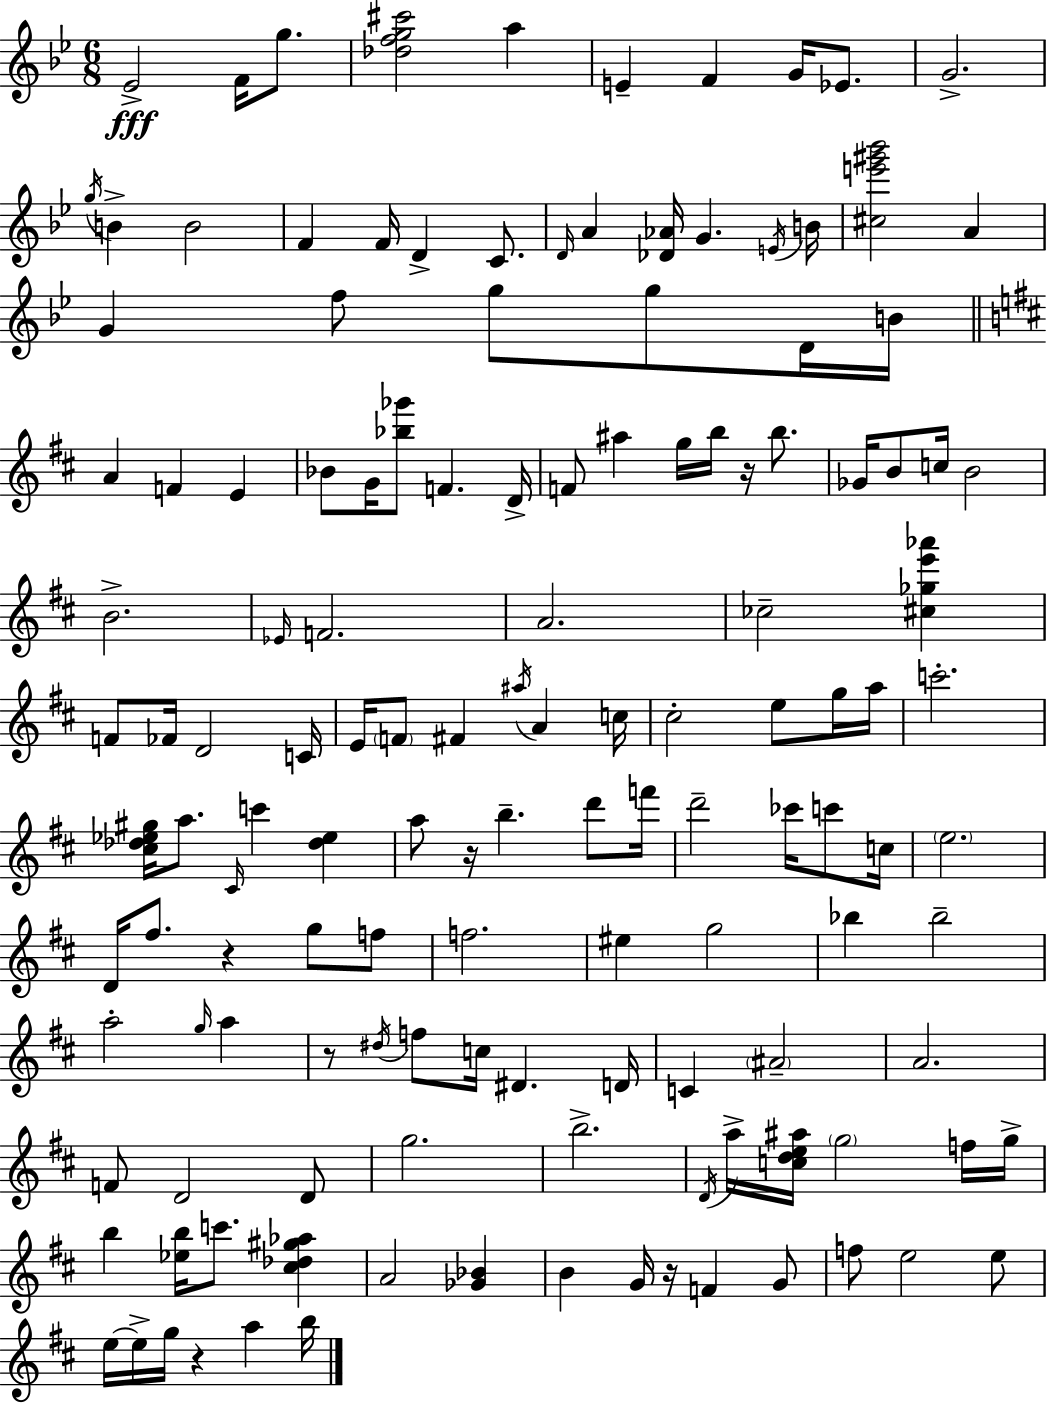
X:1
T:
M:6/8
L:1/8
K:Bb
!fff!!accent!E4 F/2 g3/2 | [_dfg^c']4 a2 | !tenuto!=E2 F2 G/2 _E3/2 | !accent!G6 |
{/g/2} !accent!=B2 =B4 | F2 F/2 !accent!D2 C3/2 | {D/2} A2 [_D_A]/2 G3 {/=E/2} =B/2 | [^c=e'^g'b']4 A2 |
G2 f g g D/2 =B/2 ||
K:Bm
A2 =F2 E2 | _B G/2 [_b_g'] =F3 !accent!D/2 | =F ^a2 g/2 b/2 z/2 b3/2 | _G/2 B =c/2 B4 |
!accent!B6 | {_E/2} =F6 | A6 | !tenuto!_c4 [^c_ge'_a']2 |
=F _F/2 D4 =C/2 | E/2 =F ^F2 {/^a/2} =A2 =c/2 | .c4 e g/2 a/2 | .=c'6 |
[c_d_e^g]/2 a3/2 {C/2} =c'2 [_d_e]2 | a z/2 !tenuto!b3 d' =f'/2 | !tenuto!d'4 _c'/2 =c' =c/2 | e6 |
D/2 f3/2 z2 g =f | =f6 | ^e2 g4 | _b2 !tenuto!_b4 |
.a4 {g/2} a2 | z {/^d/2} =f =c/2 ^D3 =D/2 | =C2 !tenuto!^A4 | A6 |
=F D4 D | g6 | !accent!b6 | {/D/2} !accent!a/2 [=cde^a]/2 g4 =f/2 !accent!g/2 |
b2 [_eb]/2 =c'3/2 [^c_d^g_a]2 | A4 [_G_B]2 | B2 G/2 z/2 =F2 G | =f e4 e |
e/2- !accent!e/2 g/2 z2 a2 b/2 |]